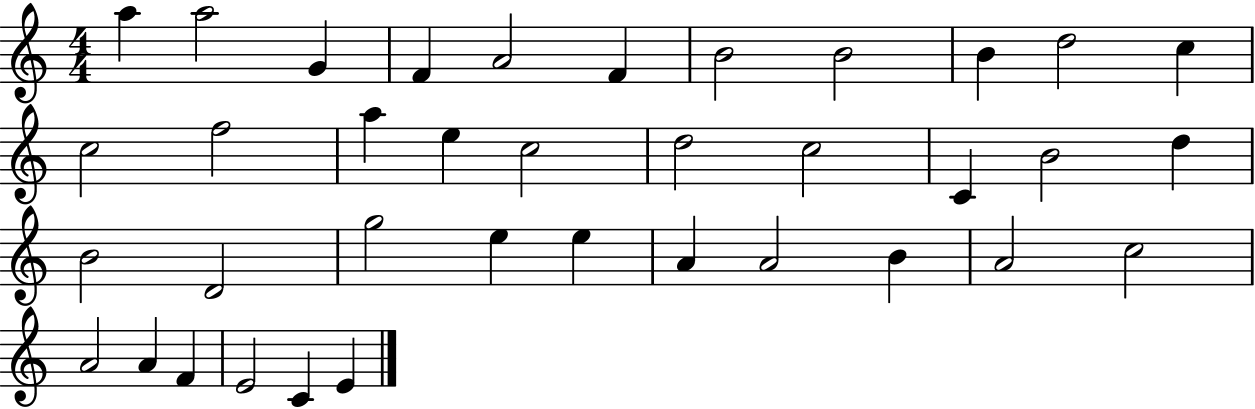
{
  \clef treble
  \numericTimeSignature
  \time 4/4
  \key c \major
  a''4 a''2 g'4 | f'4 a'2 f'4 | b'2 b'2 | b'4 d''2 c''4 | \break c''2 f''2 | a''4 e''4 c''2 | d''2 c''2 | c'4 b'2 d''4 | \break b'2 d'2 | g''2 e''4 e''4 | a'4 a'2 b'4 | a'2 c''2 | \break a'2 a'4 f'4 | e'2 c'4 e'4 | \bar "|."
}